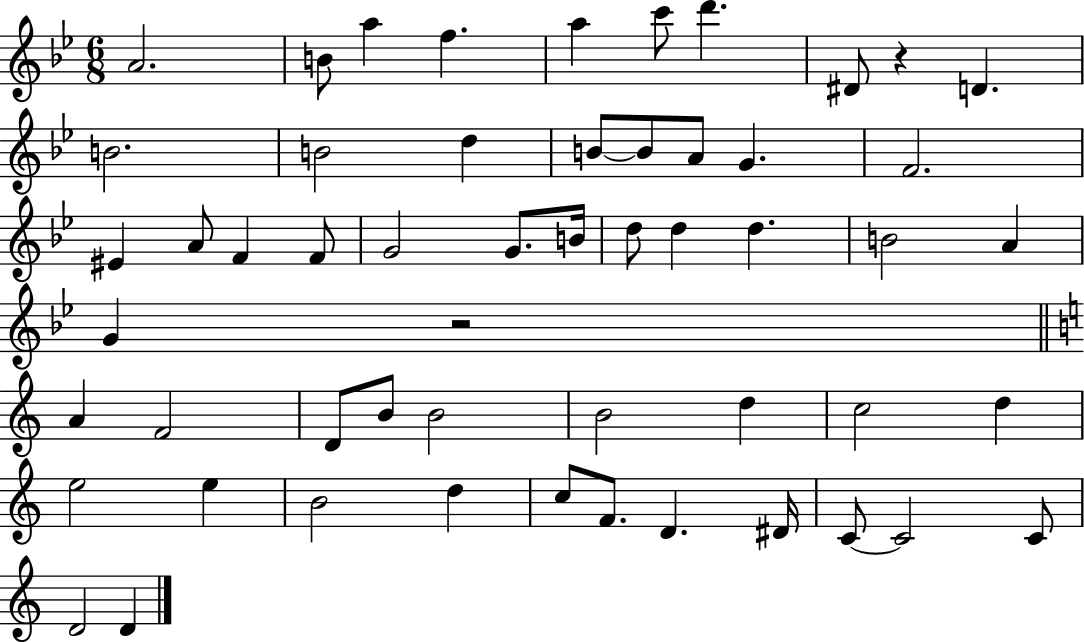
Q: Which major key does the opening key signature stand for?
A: Bb major